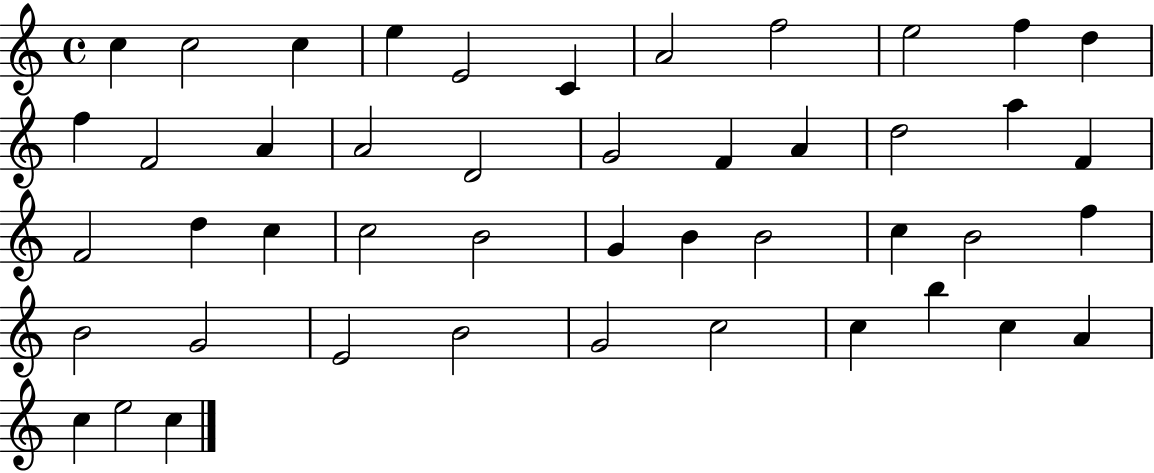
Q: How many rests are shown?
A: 0